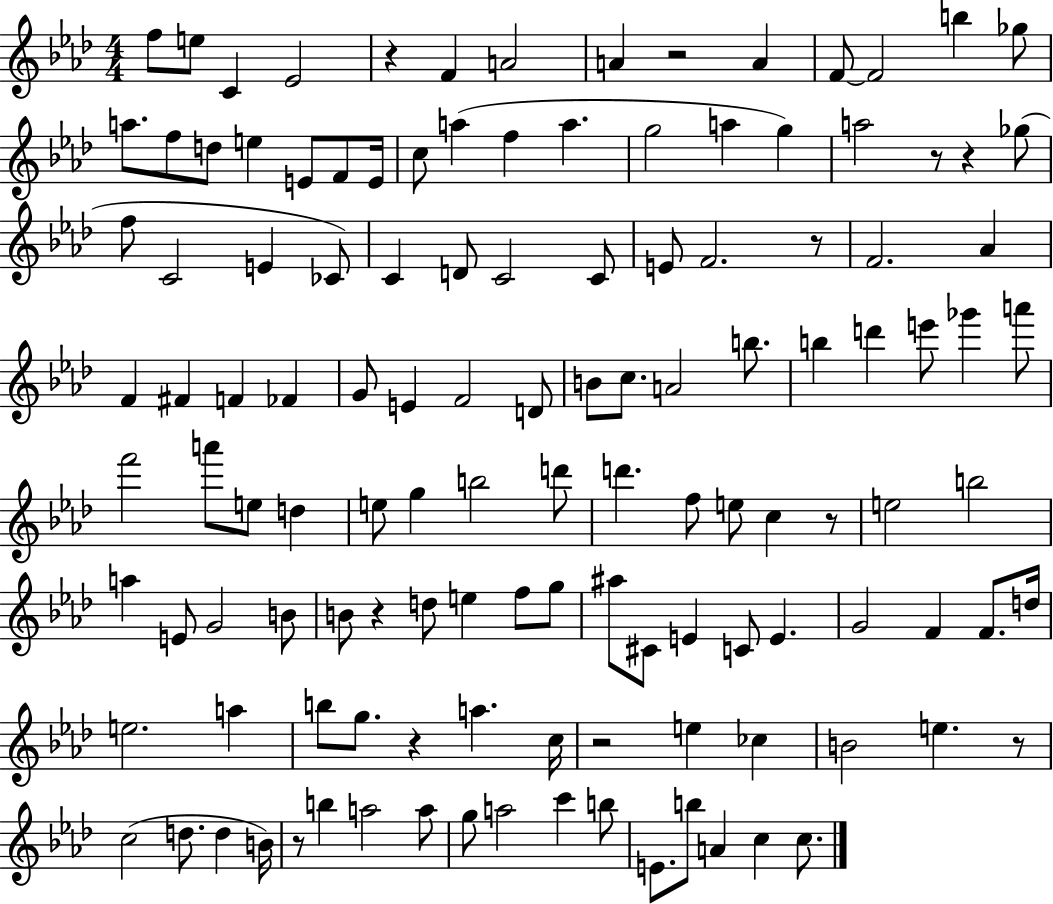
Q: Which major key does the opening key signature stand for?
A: Ab major